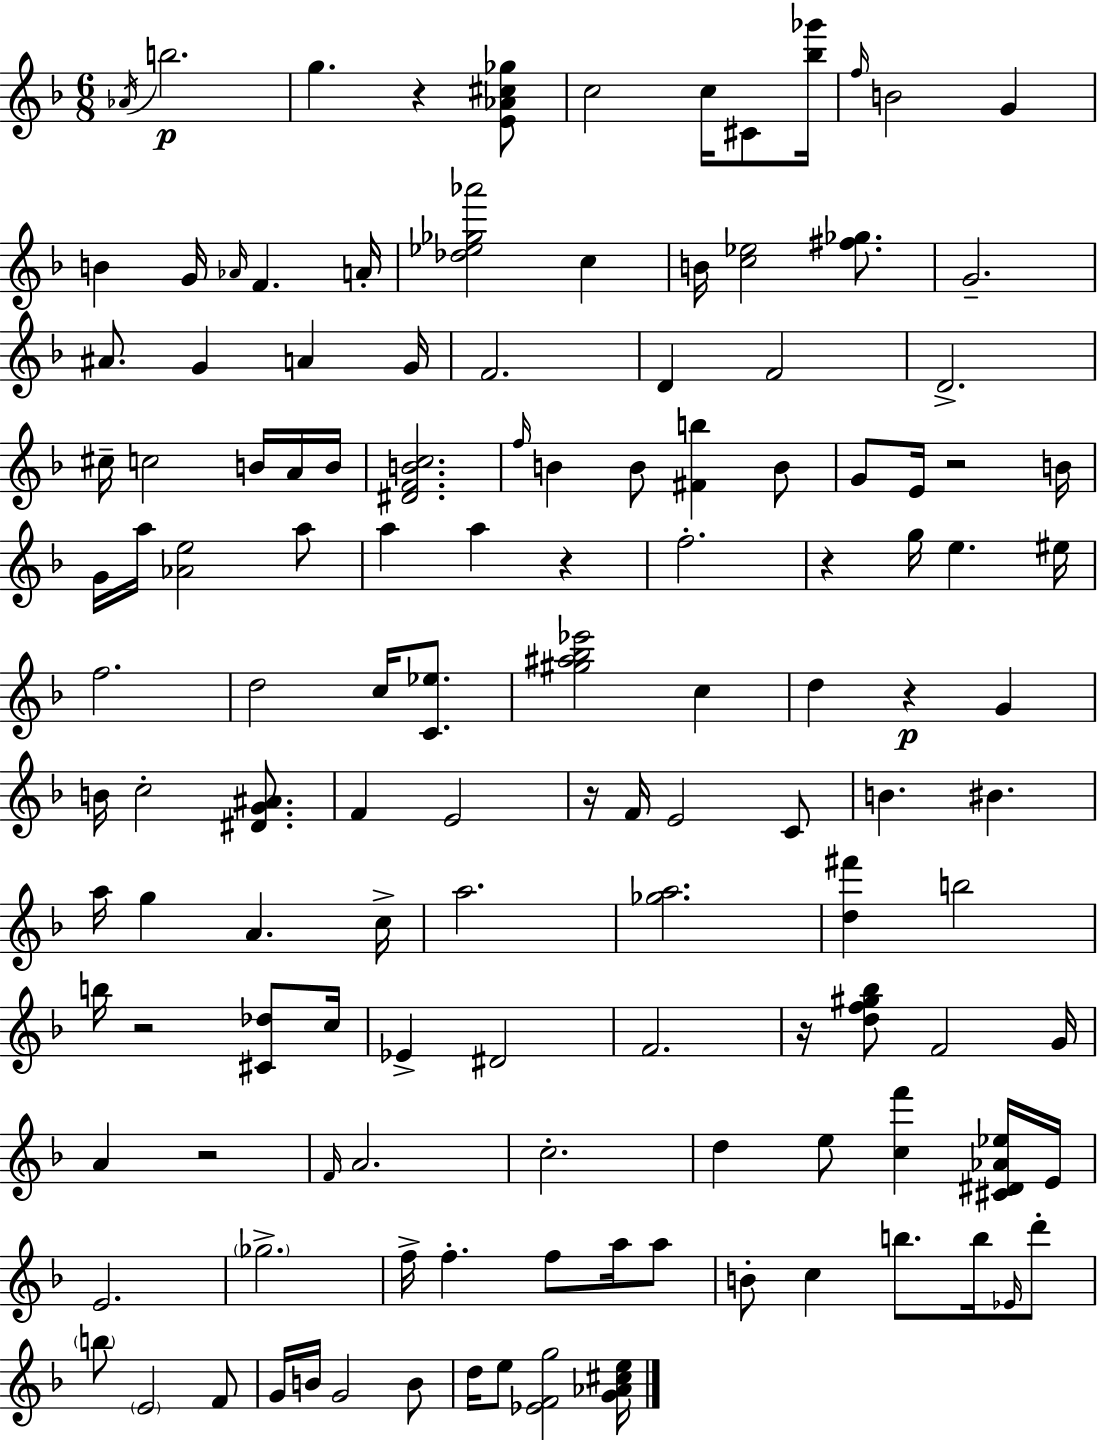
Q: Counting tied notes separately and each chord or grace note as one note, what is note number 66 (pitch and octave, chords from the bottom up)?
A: F4